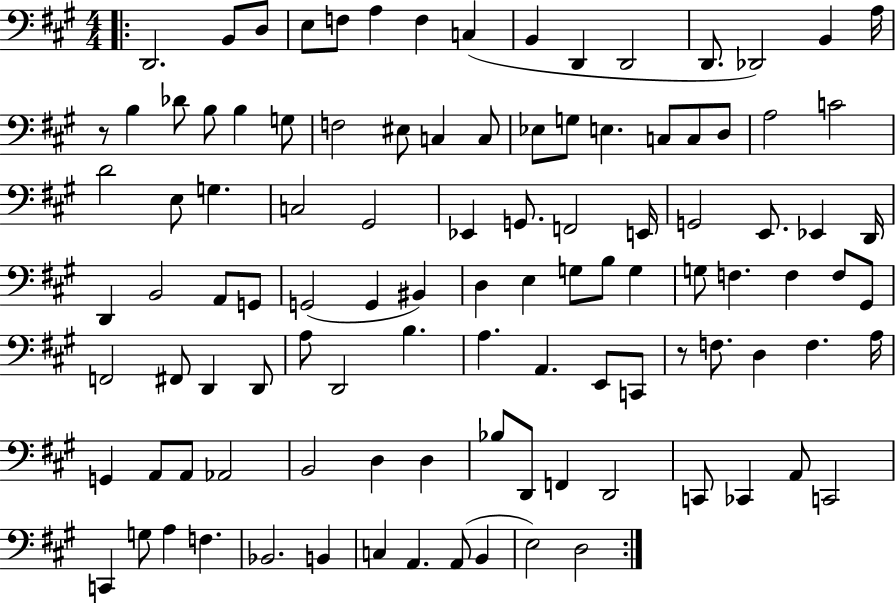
X:1
T:
M:4/4
L:1/8
K:A clef=bass
|: D,,6 B,, D, | E, =F, A,2 =F,2 (=C,2 | B,,2 D,,2 D,,4 | D,,3/2 _D,,4) B,,2 A,/2 |
z B,2 _D B, B,2 =G, | =F,4 ^E, =C,2 =C, | _E, =G, =E,3 =C, =C, D, | A,4 =C4 |
D4 E, =G,3 | =C,4 G,,4 | _E,,2 =G,,3/2 =F,,4 =E,,/2 | =G,,4 E,,3/2 _E,,2 D,,/2 |
D,,2 B,,4 A,, =G,, | (=G,,4 =G,,2 ^B,,2) | D,2 E,2 =G, B, =G,2 | =G, =F,3 =F,2 =F, ^G,, |
=F,,4 ^F,, D,,2 D,, | A, D,,4 B,3 | A,3 A,,3 E,, =C,, | z =F,3/2 D,2 =F,3 A,/2 |
=G,,2 A,, A,, _A,,4 | B,,4 D,2 D,2 | _B, D,, =F,,2 D,,4 | =C,, _C,,2 A,, =C,,4 |
=C,,2 =G, A,2 =F,3 | _B,,6 =B,,2 | =C,2 A,,3 (A,, B,,2 | E,4) D,4 :|